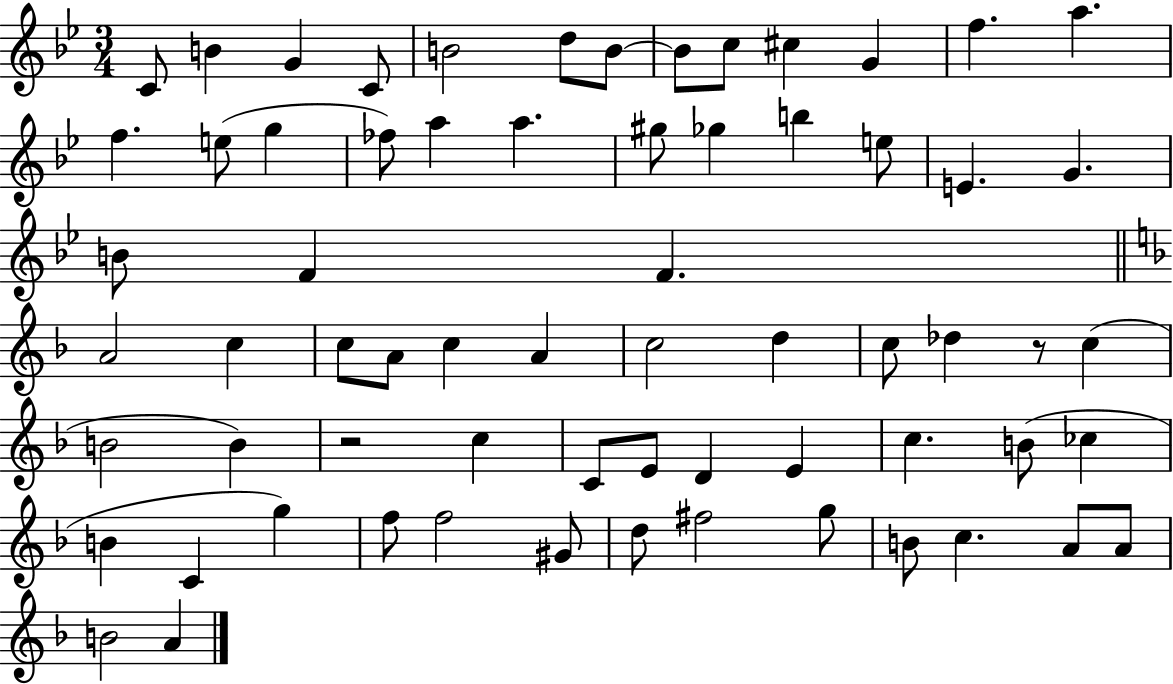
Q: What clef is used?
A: treble